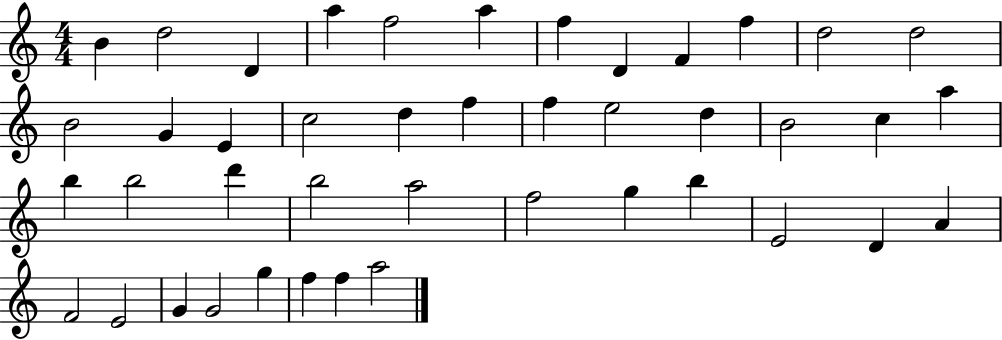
{
  \clef treble
  \numericTimeSignature
  \time 4/4
  \key c \major
  b'4 d''2 d'4 | a''4 f''2 a''4 | f''4 d'4 f'4 f''4 | d''2 d''2 | \break b'2 g'4 e'4 | c''2 d''4 f''4 | f''4 e''2 d''4 | b'2 c''4 a''4 | \break b''4 b''2 d'''4 | b''2 a''2 | f''2 g''4 b''4 | e'2 d'4 a'4 | \break f'2 e'2 | g'4 g'2 g''4 | f''4 f''4 a''2 | \bar "|."
}